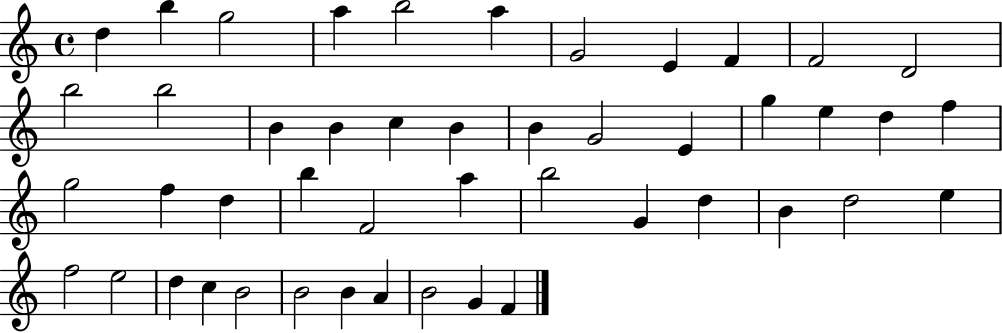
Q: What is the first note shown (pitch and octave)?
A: D5